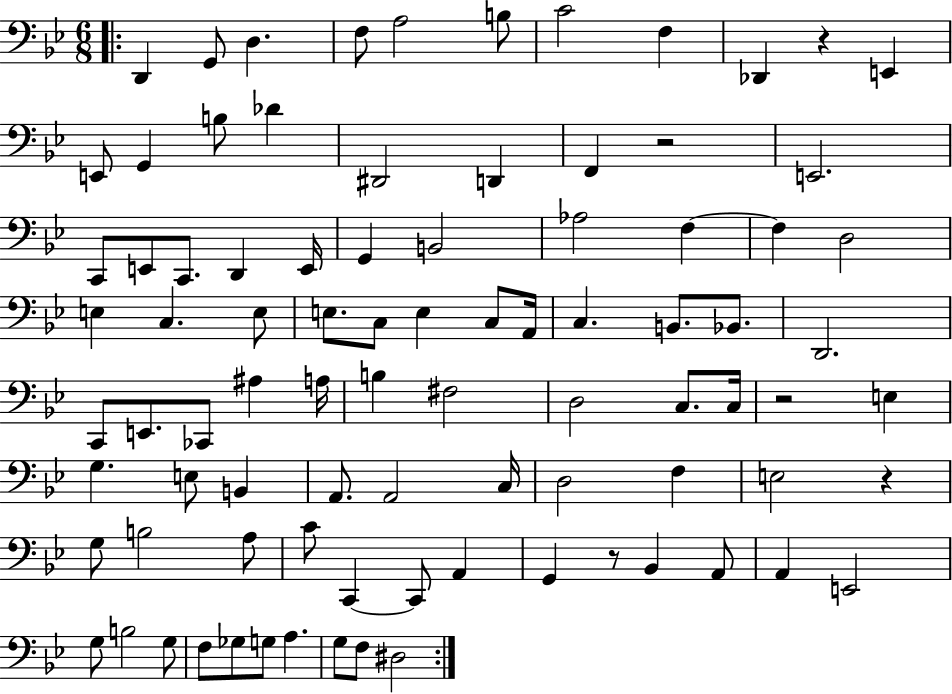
{
  \clef bass
  \numericTimeSignature
  \time 6/8
  \key bes \major
  \repeat volta 2 { \bar ".|:" d,4 g,8 d4. | f8 a2 b8 | c'2 f4 | des,4 r4 e,4 | \break e,8 g,4 b8 des'4 | dis,2 d,4 | f,4 r2 | e,2. | \break c,8 e,8 c,8. d,4 e,16 | g,4 b,2 | aes2 f4~ | f4 d2 | \break e4 c4. e8 | e8. c8 e4 c8 a,16 | c4. b,8. bes,8. | d,2. | \break c,8 e,8. ces,8 ais4 a16 | b4 fis2 | d2 c8. c16 | r2 e4 | \break g4. e8 b,4 | a,8. a,2 c16 | d2 f4 | e2 r4 | \break g8 b2 a8 | c'8 c,4~ c,8 a,4 | g,4 r8 bes,4 a,8 | a,4 e,2 | \break g8 b2 g8 | f8 ges8 g8 a4. | g8 f8 dis2 | }
}